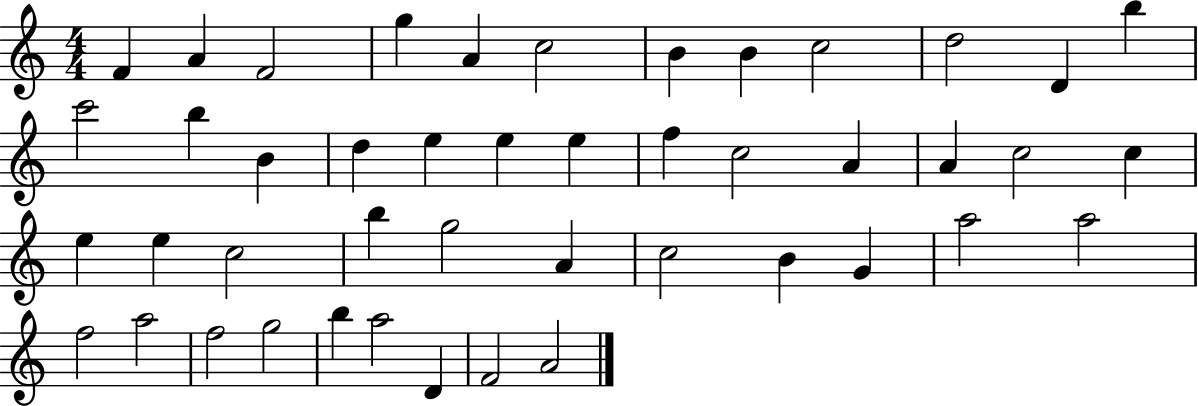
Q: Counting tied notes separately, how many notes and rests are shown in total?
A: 45